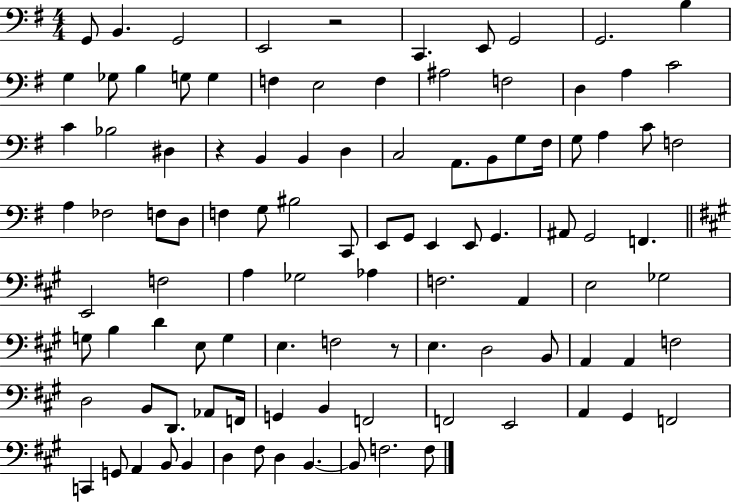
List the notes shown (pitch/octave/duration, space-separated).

G2/e B2/q. G2/h E2/h R/h C2/q. E2/e G2/h G2/h. B3/q G3/q Gb3/e B3/q G3/e G3/q F3/q E3/h F3/q A#3/h F3/h D3/q A3/q C4/h C4/q Bb3/h D#3/q R/q B2/q B2/q D3/q C3/h A2/e. B2/e G3/e F#3/s G3/e A3/q C4/e F3/h A3/q Fb3/h F3/e D3/e F3/q G3/e B#3/h C2/e E2/e G2/e E2/q E2/e G2/q. A#2/e G2/h F2/q. E2/h F3/h A3/q Gb3/h Ab3/q F3/h. A2/q E3/h Gb3/h G3/e B3/q D4/q E3/e G3/q E3/q. F3/h R/e E3/q. D3/h B2/e A2/q A2/q F3/h D3/h B2/e D2/e. Ab2/e F2/s G2/q B2/q F2/h F2/h E2/h A2/q G#2/q F2/h C2/q G2/e A2/q B2/e B2/q D3/q F#3/e D3/q B2/q. B2/e F3/h. F3/e